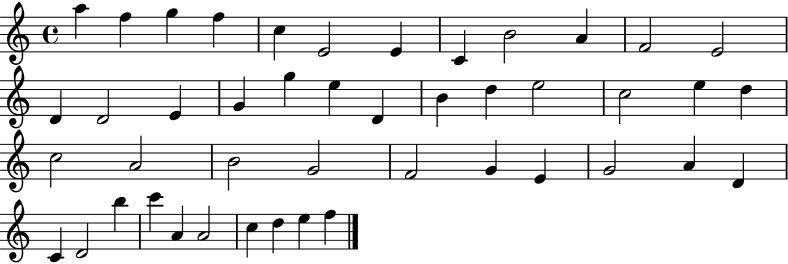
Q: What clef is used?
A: treble